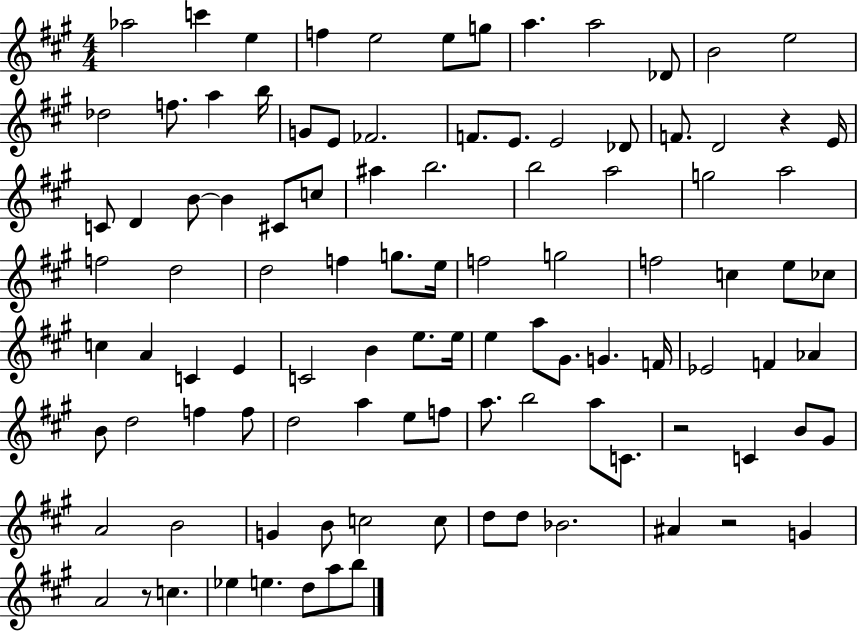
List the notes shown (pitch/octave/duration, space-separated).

Ab5/h C6/q E5/q F5/q E5/h E5/e G5/e A5/q. A5/h Db4/e B4/h E5/h Db5/h F5/e. A5/q B5/s G4/e E4/e Fb4/h. F4/e. E4/e. E4/h Db4/e F4/e. D4/h R/q E4/s C4/e D4/q B4/e B4/q C#4/e C5/e A#5/q B5/h. B5/h A5/h G5/h A5/h F5/h D5/h D5/h F5/q G5/e. E5/s F5/h G5/h F5/h C5/q E5/e Cb5/e C5/q A4/q C4/q E4/q C4/h B4/q E5/e. E5/s E5/q A5/e G#4/e. G4/q. F4/s Eb4/h F4/q Ab4/q B4/e D5/h F5/q F5/e D5/h A5/q E5/e F5/e A5/e. B5/h A5/e C4/e. R/h C4/q B4/e G#4/e A4/h B4/h G4/q B4/e C5/h C5/e D5/e D5/e Bb4/h. A#4/q R/h G4/q A4/h R/e C5/q. Eb5/q E5/q. D5/e A5/e B5/e